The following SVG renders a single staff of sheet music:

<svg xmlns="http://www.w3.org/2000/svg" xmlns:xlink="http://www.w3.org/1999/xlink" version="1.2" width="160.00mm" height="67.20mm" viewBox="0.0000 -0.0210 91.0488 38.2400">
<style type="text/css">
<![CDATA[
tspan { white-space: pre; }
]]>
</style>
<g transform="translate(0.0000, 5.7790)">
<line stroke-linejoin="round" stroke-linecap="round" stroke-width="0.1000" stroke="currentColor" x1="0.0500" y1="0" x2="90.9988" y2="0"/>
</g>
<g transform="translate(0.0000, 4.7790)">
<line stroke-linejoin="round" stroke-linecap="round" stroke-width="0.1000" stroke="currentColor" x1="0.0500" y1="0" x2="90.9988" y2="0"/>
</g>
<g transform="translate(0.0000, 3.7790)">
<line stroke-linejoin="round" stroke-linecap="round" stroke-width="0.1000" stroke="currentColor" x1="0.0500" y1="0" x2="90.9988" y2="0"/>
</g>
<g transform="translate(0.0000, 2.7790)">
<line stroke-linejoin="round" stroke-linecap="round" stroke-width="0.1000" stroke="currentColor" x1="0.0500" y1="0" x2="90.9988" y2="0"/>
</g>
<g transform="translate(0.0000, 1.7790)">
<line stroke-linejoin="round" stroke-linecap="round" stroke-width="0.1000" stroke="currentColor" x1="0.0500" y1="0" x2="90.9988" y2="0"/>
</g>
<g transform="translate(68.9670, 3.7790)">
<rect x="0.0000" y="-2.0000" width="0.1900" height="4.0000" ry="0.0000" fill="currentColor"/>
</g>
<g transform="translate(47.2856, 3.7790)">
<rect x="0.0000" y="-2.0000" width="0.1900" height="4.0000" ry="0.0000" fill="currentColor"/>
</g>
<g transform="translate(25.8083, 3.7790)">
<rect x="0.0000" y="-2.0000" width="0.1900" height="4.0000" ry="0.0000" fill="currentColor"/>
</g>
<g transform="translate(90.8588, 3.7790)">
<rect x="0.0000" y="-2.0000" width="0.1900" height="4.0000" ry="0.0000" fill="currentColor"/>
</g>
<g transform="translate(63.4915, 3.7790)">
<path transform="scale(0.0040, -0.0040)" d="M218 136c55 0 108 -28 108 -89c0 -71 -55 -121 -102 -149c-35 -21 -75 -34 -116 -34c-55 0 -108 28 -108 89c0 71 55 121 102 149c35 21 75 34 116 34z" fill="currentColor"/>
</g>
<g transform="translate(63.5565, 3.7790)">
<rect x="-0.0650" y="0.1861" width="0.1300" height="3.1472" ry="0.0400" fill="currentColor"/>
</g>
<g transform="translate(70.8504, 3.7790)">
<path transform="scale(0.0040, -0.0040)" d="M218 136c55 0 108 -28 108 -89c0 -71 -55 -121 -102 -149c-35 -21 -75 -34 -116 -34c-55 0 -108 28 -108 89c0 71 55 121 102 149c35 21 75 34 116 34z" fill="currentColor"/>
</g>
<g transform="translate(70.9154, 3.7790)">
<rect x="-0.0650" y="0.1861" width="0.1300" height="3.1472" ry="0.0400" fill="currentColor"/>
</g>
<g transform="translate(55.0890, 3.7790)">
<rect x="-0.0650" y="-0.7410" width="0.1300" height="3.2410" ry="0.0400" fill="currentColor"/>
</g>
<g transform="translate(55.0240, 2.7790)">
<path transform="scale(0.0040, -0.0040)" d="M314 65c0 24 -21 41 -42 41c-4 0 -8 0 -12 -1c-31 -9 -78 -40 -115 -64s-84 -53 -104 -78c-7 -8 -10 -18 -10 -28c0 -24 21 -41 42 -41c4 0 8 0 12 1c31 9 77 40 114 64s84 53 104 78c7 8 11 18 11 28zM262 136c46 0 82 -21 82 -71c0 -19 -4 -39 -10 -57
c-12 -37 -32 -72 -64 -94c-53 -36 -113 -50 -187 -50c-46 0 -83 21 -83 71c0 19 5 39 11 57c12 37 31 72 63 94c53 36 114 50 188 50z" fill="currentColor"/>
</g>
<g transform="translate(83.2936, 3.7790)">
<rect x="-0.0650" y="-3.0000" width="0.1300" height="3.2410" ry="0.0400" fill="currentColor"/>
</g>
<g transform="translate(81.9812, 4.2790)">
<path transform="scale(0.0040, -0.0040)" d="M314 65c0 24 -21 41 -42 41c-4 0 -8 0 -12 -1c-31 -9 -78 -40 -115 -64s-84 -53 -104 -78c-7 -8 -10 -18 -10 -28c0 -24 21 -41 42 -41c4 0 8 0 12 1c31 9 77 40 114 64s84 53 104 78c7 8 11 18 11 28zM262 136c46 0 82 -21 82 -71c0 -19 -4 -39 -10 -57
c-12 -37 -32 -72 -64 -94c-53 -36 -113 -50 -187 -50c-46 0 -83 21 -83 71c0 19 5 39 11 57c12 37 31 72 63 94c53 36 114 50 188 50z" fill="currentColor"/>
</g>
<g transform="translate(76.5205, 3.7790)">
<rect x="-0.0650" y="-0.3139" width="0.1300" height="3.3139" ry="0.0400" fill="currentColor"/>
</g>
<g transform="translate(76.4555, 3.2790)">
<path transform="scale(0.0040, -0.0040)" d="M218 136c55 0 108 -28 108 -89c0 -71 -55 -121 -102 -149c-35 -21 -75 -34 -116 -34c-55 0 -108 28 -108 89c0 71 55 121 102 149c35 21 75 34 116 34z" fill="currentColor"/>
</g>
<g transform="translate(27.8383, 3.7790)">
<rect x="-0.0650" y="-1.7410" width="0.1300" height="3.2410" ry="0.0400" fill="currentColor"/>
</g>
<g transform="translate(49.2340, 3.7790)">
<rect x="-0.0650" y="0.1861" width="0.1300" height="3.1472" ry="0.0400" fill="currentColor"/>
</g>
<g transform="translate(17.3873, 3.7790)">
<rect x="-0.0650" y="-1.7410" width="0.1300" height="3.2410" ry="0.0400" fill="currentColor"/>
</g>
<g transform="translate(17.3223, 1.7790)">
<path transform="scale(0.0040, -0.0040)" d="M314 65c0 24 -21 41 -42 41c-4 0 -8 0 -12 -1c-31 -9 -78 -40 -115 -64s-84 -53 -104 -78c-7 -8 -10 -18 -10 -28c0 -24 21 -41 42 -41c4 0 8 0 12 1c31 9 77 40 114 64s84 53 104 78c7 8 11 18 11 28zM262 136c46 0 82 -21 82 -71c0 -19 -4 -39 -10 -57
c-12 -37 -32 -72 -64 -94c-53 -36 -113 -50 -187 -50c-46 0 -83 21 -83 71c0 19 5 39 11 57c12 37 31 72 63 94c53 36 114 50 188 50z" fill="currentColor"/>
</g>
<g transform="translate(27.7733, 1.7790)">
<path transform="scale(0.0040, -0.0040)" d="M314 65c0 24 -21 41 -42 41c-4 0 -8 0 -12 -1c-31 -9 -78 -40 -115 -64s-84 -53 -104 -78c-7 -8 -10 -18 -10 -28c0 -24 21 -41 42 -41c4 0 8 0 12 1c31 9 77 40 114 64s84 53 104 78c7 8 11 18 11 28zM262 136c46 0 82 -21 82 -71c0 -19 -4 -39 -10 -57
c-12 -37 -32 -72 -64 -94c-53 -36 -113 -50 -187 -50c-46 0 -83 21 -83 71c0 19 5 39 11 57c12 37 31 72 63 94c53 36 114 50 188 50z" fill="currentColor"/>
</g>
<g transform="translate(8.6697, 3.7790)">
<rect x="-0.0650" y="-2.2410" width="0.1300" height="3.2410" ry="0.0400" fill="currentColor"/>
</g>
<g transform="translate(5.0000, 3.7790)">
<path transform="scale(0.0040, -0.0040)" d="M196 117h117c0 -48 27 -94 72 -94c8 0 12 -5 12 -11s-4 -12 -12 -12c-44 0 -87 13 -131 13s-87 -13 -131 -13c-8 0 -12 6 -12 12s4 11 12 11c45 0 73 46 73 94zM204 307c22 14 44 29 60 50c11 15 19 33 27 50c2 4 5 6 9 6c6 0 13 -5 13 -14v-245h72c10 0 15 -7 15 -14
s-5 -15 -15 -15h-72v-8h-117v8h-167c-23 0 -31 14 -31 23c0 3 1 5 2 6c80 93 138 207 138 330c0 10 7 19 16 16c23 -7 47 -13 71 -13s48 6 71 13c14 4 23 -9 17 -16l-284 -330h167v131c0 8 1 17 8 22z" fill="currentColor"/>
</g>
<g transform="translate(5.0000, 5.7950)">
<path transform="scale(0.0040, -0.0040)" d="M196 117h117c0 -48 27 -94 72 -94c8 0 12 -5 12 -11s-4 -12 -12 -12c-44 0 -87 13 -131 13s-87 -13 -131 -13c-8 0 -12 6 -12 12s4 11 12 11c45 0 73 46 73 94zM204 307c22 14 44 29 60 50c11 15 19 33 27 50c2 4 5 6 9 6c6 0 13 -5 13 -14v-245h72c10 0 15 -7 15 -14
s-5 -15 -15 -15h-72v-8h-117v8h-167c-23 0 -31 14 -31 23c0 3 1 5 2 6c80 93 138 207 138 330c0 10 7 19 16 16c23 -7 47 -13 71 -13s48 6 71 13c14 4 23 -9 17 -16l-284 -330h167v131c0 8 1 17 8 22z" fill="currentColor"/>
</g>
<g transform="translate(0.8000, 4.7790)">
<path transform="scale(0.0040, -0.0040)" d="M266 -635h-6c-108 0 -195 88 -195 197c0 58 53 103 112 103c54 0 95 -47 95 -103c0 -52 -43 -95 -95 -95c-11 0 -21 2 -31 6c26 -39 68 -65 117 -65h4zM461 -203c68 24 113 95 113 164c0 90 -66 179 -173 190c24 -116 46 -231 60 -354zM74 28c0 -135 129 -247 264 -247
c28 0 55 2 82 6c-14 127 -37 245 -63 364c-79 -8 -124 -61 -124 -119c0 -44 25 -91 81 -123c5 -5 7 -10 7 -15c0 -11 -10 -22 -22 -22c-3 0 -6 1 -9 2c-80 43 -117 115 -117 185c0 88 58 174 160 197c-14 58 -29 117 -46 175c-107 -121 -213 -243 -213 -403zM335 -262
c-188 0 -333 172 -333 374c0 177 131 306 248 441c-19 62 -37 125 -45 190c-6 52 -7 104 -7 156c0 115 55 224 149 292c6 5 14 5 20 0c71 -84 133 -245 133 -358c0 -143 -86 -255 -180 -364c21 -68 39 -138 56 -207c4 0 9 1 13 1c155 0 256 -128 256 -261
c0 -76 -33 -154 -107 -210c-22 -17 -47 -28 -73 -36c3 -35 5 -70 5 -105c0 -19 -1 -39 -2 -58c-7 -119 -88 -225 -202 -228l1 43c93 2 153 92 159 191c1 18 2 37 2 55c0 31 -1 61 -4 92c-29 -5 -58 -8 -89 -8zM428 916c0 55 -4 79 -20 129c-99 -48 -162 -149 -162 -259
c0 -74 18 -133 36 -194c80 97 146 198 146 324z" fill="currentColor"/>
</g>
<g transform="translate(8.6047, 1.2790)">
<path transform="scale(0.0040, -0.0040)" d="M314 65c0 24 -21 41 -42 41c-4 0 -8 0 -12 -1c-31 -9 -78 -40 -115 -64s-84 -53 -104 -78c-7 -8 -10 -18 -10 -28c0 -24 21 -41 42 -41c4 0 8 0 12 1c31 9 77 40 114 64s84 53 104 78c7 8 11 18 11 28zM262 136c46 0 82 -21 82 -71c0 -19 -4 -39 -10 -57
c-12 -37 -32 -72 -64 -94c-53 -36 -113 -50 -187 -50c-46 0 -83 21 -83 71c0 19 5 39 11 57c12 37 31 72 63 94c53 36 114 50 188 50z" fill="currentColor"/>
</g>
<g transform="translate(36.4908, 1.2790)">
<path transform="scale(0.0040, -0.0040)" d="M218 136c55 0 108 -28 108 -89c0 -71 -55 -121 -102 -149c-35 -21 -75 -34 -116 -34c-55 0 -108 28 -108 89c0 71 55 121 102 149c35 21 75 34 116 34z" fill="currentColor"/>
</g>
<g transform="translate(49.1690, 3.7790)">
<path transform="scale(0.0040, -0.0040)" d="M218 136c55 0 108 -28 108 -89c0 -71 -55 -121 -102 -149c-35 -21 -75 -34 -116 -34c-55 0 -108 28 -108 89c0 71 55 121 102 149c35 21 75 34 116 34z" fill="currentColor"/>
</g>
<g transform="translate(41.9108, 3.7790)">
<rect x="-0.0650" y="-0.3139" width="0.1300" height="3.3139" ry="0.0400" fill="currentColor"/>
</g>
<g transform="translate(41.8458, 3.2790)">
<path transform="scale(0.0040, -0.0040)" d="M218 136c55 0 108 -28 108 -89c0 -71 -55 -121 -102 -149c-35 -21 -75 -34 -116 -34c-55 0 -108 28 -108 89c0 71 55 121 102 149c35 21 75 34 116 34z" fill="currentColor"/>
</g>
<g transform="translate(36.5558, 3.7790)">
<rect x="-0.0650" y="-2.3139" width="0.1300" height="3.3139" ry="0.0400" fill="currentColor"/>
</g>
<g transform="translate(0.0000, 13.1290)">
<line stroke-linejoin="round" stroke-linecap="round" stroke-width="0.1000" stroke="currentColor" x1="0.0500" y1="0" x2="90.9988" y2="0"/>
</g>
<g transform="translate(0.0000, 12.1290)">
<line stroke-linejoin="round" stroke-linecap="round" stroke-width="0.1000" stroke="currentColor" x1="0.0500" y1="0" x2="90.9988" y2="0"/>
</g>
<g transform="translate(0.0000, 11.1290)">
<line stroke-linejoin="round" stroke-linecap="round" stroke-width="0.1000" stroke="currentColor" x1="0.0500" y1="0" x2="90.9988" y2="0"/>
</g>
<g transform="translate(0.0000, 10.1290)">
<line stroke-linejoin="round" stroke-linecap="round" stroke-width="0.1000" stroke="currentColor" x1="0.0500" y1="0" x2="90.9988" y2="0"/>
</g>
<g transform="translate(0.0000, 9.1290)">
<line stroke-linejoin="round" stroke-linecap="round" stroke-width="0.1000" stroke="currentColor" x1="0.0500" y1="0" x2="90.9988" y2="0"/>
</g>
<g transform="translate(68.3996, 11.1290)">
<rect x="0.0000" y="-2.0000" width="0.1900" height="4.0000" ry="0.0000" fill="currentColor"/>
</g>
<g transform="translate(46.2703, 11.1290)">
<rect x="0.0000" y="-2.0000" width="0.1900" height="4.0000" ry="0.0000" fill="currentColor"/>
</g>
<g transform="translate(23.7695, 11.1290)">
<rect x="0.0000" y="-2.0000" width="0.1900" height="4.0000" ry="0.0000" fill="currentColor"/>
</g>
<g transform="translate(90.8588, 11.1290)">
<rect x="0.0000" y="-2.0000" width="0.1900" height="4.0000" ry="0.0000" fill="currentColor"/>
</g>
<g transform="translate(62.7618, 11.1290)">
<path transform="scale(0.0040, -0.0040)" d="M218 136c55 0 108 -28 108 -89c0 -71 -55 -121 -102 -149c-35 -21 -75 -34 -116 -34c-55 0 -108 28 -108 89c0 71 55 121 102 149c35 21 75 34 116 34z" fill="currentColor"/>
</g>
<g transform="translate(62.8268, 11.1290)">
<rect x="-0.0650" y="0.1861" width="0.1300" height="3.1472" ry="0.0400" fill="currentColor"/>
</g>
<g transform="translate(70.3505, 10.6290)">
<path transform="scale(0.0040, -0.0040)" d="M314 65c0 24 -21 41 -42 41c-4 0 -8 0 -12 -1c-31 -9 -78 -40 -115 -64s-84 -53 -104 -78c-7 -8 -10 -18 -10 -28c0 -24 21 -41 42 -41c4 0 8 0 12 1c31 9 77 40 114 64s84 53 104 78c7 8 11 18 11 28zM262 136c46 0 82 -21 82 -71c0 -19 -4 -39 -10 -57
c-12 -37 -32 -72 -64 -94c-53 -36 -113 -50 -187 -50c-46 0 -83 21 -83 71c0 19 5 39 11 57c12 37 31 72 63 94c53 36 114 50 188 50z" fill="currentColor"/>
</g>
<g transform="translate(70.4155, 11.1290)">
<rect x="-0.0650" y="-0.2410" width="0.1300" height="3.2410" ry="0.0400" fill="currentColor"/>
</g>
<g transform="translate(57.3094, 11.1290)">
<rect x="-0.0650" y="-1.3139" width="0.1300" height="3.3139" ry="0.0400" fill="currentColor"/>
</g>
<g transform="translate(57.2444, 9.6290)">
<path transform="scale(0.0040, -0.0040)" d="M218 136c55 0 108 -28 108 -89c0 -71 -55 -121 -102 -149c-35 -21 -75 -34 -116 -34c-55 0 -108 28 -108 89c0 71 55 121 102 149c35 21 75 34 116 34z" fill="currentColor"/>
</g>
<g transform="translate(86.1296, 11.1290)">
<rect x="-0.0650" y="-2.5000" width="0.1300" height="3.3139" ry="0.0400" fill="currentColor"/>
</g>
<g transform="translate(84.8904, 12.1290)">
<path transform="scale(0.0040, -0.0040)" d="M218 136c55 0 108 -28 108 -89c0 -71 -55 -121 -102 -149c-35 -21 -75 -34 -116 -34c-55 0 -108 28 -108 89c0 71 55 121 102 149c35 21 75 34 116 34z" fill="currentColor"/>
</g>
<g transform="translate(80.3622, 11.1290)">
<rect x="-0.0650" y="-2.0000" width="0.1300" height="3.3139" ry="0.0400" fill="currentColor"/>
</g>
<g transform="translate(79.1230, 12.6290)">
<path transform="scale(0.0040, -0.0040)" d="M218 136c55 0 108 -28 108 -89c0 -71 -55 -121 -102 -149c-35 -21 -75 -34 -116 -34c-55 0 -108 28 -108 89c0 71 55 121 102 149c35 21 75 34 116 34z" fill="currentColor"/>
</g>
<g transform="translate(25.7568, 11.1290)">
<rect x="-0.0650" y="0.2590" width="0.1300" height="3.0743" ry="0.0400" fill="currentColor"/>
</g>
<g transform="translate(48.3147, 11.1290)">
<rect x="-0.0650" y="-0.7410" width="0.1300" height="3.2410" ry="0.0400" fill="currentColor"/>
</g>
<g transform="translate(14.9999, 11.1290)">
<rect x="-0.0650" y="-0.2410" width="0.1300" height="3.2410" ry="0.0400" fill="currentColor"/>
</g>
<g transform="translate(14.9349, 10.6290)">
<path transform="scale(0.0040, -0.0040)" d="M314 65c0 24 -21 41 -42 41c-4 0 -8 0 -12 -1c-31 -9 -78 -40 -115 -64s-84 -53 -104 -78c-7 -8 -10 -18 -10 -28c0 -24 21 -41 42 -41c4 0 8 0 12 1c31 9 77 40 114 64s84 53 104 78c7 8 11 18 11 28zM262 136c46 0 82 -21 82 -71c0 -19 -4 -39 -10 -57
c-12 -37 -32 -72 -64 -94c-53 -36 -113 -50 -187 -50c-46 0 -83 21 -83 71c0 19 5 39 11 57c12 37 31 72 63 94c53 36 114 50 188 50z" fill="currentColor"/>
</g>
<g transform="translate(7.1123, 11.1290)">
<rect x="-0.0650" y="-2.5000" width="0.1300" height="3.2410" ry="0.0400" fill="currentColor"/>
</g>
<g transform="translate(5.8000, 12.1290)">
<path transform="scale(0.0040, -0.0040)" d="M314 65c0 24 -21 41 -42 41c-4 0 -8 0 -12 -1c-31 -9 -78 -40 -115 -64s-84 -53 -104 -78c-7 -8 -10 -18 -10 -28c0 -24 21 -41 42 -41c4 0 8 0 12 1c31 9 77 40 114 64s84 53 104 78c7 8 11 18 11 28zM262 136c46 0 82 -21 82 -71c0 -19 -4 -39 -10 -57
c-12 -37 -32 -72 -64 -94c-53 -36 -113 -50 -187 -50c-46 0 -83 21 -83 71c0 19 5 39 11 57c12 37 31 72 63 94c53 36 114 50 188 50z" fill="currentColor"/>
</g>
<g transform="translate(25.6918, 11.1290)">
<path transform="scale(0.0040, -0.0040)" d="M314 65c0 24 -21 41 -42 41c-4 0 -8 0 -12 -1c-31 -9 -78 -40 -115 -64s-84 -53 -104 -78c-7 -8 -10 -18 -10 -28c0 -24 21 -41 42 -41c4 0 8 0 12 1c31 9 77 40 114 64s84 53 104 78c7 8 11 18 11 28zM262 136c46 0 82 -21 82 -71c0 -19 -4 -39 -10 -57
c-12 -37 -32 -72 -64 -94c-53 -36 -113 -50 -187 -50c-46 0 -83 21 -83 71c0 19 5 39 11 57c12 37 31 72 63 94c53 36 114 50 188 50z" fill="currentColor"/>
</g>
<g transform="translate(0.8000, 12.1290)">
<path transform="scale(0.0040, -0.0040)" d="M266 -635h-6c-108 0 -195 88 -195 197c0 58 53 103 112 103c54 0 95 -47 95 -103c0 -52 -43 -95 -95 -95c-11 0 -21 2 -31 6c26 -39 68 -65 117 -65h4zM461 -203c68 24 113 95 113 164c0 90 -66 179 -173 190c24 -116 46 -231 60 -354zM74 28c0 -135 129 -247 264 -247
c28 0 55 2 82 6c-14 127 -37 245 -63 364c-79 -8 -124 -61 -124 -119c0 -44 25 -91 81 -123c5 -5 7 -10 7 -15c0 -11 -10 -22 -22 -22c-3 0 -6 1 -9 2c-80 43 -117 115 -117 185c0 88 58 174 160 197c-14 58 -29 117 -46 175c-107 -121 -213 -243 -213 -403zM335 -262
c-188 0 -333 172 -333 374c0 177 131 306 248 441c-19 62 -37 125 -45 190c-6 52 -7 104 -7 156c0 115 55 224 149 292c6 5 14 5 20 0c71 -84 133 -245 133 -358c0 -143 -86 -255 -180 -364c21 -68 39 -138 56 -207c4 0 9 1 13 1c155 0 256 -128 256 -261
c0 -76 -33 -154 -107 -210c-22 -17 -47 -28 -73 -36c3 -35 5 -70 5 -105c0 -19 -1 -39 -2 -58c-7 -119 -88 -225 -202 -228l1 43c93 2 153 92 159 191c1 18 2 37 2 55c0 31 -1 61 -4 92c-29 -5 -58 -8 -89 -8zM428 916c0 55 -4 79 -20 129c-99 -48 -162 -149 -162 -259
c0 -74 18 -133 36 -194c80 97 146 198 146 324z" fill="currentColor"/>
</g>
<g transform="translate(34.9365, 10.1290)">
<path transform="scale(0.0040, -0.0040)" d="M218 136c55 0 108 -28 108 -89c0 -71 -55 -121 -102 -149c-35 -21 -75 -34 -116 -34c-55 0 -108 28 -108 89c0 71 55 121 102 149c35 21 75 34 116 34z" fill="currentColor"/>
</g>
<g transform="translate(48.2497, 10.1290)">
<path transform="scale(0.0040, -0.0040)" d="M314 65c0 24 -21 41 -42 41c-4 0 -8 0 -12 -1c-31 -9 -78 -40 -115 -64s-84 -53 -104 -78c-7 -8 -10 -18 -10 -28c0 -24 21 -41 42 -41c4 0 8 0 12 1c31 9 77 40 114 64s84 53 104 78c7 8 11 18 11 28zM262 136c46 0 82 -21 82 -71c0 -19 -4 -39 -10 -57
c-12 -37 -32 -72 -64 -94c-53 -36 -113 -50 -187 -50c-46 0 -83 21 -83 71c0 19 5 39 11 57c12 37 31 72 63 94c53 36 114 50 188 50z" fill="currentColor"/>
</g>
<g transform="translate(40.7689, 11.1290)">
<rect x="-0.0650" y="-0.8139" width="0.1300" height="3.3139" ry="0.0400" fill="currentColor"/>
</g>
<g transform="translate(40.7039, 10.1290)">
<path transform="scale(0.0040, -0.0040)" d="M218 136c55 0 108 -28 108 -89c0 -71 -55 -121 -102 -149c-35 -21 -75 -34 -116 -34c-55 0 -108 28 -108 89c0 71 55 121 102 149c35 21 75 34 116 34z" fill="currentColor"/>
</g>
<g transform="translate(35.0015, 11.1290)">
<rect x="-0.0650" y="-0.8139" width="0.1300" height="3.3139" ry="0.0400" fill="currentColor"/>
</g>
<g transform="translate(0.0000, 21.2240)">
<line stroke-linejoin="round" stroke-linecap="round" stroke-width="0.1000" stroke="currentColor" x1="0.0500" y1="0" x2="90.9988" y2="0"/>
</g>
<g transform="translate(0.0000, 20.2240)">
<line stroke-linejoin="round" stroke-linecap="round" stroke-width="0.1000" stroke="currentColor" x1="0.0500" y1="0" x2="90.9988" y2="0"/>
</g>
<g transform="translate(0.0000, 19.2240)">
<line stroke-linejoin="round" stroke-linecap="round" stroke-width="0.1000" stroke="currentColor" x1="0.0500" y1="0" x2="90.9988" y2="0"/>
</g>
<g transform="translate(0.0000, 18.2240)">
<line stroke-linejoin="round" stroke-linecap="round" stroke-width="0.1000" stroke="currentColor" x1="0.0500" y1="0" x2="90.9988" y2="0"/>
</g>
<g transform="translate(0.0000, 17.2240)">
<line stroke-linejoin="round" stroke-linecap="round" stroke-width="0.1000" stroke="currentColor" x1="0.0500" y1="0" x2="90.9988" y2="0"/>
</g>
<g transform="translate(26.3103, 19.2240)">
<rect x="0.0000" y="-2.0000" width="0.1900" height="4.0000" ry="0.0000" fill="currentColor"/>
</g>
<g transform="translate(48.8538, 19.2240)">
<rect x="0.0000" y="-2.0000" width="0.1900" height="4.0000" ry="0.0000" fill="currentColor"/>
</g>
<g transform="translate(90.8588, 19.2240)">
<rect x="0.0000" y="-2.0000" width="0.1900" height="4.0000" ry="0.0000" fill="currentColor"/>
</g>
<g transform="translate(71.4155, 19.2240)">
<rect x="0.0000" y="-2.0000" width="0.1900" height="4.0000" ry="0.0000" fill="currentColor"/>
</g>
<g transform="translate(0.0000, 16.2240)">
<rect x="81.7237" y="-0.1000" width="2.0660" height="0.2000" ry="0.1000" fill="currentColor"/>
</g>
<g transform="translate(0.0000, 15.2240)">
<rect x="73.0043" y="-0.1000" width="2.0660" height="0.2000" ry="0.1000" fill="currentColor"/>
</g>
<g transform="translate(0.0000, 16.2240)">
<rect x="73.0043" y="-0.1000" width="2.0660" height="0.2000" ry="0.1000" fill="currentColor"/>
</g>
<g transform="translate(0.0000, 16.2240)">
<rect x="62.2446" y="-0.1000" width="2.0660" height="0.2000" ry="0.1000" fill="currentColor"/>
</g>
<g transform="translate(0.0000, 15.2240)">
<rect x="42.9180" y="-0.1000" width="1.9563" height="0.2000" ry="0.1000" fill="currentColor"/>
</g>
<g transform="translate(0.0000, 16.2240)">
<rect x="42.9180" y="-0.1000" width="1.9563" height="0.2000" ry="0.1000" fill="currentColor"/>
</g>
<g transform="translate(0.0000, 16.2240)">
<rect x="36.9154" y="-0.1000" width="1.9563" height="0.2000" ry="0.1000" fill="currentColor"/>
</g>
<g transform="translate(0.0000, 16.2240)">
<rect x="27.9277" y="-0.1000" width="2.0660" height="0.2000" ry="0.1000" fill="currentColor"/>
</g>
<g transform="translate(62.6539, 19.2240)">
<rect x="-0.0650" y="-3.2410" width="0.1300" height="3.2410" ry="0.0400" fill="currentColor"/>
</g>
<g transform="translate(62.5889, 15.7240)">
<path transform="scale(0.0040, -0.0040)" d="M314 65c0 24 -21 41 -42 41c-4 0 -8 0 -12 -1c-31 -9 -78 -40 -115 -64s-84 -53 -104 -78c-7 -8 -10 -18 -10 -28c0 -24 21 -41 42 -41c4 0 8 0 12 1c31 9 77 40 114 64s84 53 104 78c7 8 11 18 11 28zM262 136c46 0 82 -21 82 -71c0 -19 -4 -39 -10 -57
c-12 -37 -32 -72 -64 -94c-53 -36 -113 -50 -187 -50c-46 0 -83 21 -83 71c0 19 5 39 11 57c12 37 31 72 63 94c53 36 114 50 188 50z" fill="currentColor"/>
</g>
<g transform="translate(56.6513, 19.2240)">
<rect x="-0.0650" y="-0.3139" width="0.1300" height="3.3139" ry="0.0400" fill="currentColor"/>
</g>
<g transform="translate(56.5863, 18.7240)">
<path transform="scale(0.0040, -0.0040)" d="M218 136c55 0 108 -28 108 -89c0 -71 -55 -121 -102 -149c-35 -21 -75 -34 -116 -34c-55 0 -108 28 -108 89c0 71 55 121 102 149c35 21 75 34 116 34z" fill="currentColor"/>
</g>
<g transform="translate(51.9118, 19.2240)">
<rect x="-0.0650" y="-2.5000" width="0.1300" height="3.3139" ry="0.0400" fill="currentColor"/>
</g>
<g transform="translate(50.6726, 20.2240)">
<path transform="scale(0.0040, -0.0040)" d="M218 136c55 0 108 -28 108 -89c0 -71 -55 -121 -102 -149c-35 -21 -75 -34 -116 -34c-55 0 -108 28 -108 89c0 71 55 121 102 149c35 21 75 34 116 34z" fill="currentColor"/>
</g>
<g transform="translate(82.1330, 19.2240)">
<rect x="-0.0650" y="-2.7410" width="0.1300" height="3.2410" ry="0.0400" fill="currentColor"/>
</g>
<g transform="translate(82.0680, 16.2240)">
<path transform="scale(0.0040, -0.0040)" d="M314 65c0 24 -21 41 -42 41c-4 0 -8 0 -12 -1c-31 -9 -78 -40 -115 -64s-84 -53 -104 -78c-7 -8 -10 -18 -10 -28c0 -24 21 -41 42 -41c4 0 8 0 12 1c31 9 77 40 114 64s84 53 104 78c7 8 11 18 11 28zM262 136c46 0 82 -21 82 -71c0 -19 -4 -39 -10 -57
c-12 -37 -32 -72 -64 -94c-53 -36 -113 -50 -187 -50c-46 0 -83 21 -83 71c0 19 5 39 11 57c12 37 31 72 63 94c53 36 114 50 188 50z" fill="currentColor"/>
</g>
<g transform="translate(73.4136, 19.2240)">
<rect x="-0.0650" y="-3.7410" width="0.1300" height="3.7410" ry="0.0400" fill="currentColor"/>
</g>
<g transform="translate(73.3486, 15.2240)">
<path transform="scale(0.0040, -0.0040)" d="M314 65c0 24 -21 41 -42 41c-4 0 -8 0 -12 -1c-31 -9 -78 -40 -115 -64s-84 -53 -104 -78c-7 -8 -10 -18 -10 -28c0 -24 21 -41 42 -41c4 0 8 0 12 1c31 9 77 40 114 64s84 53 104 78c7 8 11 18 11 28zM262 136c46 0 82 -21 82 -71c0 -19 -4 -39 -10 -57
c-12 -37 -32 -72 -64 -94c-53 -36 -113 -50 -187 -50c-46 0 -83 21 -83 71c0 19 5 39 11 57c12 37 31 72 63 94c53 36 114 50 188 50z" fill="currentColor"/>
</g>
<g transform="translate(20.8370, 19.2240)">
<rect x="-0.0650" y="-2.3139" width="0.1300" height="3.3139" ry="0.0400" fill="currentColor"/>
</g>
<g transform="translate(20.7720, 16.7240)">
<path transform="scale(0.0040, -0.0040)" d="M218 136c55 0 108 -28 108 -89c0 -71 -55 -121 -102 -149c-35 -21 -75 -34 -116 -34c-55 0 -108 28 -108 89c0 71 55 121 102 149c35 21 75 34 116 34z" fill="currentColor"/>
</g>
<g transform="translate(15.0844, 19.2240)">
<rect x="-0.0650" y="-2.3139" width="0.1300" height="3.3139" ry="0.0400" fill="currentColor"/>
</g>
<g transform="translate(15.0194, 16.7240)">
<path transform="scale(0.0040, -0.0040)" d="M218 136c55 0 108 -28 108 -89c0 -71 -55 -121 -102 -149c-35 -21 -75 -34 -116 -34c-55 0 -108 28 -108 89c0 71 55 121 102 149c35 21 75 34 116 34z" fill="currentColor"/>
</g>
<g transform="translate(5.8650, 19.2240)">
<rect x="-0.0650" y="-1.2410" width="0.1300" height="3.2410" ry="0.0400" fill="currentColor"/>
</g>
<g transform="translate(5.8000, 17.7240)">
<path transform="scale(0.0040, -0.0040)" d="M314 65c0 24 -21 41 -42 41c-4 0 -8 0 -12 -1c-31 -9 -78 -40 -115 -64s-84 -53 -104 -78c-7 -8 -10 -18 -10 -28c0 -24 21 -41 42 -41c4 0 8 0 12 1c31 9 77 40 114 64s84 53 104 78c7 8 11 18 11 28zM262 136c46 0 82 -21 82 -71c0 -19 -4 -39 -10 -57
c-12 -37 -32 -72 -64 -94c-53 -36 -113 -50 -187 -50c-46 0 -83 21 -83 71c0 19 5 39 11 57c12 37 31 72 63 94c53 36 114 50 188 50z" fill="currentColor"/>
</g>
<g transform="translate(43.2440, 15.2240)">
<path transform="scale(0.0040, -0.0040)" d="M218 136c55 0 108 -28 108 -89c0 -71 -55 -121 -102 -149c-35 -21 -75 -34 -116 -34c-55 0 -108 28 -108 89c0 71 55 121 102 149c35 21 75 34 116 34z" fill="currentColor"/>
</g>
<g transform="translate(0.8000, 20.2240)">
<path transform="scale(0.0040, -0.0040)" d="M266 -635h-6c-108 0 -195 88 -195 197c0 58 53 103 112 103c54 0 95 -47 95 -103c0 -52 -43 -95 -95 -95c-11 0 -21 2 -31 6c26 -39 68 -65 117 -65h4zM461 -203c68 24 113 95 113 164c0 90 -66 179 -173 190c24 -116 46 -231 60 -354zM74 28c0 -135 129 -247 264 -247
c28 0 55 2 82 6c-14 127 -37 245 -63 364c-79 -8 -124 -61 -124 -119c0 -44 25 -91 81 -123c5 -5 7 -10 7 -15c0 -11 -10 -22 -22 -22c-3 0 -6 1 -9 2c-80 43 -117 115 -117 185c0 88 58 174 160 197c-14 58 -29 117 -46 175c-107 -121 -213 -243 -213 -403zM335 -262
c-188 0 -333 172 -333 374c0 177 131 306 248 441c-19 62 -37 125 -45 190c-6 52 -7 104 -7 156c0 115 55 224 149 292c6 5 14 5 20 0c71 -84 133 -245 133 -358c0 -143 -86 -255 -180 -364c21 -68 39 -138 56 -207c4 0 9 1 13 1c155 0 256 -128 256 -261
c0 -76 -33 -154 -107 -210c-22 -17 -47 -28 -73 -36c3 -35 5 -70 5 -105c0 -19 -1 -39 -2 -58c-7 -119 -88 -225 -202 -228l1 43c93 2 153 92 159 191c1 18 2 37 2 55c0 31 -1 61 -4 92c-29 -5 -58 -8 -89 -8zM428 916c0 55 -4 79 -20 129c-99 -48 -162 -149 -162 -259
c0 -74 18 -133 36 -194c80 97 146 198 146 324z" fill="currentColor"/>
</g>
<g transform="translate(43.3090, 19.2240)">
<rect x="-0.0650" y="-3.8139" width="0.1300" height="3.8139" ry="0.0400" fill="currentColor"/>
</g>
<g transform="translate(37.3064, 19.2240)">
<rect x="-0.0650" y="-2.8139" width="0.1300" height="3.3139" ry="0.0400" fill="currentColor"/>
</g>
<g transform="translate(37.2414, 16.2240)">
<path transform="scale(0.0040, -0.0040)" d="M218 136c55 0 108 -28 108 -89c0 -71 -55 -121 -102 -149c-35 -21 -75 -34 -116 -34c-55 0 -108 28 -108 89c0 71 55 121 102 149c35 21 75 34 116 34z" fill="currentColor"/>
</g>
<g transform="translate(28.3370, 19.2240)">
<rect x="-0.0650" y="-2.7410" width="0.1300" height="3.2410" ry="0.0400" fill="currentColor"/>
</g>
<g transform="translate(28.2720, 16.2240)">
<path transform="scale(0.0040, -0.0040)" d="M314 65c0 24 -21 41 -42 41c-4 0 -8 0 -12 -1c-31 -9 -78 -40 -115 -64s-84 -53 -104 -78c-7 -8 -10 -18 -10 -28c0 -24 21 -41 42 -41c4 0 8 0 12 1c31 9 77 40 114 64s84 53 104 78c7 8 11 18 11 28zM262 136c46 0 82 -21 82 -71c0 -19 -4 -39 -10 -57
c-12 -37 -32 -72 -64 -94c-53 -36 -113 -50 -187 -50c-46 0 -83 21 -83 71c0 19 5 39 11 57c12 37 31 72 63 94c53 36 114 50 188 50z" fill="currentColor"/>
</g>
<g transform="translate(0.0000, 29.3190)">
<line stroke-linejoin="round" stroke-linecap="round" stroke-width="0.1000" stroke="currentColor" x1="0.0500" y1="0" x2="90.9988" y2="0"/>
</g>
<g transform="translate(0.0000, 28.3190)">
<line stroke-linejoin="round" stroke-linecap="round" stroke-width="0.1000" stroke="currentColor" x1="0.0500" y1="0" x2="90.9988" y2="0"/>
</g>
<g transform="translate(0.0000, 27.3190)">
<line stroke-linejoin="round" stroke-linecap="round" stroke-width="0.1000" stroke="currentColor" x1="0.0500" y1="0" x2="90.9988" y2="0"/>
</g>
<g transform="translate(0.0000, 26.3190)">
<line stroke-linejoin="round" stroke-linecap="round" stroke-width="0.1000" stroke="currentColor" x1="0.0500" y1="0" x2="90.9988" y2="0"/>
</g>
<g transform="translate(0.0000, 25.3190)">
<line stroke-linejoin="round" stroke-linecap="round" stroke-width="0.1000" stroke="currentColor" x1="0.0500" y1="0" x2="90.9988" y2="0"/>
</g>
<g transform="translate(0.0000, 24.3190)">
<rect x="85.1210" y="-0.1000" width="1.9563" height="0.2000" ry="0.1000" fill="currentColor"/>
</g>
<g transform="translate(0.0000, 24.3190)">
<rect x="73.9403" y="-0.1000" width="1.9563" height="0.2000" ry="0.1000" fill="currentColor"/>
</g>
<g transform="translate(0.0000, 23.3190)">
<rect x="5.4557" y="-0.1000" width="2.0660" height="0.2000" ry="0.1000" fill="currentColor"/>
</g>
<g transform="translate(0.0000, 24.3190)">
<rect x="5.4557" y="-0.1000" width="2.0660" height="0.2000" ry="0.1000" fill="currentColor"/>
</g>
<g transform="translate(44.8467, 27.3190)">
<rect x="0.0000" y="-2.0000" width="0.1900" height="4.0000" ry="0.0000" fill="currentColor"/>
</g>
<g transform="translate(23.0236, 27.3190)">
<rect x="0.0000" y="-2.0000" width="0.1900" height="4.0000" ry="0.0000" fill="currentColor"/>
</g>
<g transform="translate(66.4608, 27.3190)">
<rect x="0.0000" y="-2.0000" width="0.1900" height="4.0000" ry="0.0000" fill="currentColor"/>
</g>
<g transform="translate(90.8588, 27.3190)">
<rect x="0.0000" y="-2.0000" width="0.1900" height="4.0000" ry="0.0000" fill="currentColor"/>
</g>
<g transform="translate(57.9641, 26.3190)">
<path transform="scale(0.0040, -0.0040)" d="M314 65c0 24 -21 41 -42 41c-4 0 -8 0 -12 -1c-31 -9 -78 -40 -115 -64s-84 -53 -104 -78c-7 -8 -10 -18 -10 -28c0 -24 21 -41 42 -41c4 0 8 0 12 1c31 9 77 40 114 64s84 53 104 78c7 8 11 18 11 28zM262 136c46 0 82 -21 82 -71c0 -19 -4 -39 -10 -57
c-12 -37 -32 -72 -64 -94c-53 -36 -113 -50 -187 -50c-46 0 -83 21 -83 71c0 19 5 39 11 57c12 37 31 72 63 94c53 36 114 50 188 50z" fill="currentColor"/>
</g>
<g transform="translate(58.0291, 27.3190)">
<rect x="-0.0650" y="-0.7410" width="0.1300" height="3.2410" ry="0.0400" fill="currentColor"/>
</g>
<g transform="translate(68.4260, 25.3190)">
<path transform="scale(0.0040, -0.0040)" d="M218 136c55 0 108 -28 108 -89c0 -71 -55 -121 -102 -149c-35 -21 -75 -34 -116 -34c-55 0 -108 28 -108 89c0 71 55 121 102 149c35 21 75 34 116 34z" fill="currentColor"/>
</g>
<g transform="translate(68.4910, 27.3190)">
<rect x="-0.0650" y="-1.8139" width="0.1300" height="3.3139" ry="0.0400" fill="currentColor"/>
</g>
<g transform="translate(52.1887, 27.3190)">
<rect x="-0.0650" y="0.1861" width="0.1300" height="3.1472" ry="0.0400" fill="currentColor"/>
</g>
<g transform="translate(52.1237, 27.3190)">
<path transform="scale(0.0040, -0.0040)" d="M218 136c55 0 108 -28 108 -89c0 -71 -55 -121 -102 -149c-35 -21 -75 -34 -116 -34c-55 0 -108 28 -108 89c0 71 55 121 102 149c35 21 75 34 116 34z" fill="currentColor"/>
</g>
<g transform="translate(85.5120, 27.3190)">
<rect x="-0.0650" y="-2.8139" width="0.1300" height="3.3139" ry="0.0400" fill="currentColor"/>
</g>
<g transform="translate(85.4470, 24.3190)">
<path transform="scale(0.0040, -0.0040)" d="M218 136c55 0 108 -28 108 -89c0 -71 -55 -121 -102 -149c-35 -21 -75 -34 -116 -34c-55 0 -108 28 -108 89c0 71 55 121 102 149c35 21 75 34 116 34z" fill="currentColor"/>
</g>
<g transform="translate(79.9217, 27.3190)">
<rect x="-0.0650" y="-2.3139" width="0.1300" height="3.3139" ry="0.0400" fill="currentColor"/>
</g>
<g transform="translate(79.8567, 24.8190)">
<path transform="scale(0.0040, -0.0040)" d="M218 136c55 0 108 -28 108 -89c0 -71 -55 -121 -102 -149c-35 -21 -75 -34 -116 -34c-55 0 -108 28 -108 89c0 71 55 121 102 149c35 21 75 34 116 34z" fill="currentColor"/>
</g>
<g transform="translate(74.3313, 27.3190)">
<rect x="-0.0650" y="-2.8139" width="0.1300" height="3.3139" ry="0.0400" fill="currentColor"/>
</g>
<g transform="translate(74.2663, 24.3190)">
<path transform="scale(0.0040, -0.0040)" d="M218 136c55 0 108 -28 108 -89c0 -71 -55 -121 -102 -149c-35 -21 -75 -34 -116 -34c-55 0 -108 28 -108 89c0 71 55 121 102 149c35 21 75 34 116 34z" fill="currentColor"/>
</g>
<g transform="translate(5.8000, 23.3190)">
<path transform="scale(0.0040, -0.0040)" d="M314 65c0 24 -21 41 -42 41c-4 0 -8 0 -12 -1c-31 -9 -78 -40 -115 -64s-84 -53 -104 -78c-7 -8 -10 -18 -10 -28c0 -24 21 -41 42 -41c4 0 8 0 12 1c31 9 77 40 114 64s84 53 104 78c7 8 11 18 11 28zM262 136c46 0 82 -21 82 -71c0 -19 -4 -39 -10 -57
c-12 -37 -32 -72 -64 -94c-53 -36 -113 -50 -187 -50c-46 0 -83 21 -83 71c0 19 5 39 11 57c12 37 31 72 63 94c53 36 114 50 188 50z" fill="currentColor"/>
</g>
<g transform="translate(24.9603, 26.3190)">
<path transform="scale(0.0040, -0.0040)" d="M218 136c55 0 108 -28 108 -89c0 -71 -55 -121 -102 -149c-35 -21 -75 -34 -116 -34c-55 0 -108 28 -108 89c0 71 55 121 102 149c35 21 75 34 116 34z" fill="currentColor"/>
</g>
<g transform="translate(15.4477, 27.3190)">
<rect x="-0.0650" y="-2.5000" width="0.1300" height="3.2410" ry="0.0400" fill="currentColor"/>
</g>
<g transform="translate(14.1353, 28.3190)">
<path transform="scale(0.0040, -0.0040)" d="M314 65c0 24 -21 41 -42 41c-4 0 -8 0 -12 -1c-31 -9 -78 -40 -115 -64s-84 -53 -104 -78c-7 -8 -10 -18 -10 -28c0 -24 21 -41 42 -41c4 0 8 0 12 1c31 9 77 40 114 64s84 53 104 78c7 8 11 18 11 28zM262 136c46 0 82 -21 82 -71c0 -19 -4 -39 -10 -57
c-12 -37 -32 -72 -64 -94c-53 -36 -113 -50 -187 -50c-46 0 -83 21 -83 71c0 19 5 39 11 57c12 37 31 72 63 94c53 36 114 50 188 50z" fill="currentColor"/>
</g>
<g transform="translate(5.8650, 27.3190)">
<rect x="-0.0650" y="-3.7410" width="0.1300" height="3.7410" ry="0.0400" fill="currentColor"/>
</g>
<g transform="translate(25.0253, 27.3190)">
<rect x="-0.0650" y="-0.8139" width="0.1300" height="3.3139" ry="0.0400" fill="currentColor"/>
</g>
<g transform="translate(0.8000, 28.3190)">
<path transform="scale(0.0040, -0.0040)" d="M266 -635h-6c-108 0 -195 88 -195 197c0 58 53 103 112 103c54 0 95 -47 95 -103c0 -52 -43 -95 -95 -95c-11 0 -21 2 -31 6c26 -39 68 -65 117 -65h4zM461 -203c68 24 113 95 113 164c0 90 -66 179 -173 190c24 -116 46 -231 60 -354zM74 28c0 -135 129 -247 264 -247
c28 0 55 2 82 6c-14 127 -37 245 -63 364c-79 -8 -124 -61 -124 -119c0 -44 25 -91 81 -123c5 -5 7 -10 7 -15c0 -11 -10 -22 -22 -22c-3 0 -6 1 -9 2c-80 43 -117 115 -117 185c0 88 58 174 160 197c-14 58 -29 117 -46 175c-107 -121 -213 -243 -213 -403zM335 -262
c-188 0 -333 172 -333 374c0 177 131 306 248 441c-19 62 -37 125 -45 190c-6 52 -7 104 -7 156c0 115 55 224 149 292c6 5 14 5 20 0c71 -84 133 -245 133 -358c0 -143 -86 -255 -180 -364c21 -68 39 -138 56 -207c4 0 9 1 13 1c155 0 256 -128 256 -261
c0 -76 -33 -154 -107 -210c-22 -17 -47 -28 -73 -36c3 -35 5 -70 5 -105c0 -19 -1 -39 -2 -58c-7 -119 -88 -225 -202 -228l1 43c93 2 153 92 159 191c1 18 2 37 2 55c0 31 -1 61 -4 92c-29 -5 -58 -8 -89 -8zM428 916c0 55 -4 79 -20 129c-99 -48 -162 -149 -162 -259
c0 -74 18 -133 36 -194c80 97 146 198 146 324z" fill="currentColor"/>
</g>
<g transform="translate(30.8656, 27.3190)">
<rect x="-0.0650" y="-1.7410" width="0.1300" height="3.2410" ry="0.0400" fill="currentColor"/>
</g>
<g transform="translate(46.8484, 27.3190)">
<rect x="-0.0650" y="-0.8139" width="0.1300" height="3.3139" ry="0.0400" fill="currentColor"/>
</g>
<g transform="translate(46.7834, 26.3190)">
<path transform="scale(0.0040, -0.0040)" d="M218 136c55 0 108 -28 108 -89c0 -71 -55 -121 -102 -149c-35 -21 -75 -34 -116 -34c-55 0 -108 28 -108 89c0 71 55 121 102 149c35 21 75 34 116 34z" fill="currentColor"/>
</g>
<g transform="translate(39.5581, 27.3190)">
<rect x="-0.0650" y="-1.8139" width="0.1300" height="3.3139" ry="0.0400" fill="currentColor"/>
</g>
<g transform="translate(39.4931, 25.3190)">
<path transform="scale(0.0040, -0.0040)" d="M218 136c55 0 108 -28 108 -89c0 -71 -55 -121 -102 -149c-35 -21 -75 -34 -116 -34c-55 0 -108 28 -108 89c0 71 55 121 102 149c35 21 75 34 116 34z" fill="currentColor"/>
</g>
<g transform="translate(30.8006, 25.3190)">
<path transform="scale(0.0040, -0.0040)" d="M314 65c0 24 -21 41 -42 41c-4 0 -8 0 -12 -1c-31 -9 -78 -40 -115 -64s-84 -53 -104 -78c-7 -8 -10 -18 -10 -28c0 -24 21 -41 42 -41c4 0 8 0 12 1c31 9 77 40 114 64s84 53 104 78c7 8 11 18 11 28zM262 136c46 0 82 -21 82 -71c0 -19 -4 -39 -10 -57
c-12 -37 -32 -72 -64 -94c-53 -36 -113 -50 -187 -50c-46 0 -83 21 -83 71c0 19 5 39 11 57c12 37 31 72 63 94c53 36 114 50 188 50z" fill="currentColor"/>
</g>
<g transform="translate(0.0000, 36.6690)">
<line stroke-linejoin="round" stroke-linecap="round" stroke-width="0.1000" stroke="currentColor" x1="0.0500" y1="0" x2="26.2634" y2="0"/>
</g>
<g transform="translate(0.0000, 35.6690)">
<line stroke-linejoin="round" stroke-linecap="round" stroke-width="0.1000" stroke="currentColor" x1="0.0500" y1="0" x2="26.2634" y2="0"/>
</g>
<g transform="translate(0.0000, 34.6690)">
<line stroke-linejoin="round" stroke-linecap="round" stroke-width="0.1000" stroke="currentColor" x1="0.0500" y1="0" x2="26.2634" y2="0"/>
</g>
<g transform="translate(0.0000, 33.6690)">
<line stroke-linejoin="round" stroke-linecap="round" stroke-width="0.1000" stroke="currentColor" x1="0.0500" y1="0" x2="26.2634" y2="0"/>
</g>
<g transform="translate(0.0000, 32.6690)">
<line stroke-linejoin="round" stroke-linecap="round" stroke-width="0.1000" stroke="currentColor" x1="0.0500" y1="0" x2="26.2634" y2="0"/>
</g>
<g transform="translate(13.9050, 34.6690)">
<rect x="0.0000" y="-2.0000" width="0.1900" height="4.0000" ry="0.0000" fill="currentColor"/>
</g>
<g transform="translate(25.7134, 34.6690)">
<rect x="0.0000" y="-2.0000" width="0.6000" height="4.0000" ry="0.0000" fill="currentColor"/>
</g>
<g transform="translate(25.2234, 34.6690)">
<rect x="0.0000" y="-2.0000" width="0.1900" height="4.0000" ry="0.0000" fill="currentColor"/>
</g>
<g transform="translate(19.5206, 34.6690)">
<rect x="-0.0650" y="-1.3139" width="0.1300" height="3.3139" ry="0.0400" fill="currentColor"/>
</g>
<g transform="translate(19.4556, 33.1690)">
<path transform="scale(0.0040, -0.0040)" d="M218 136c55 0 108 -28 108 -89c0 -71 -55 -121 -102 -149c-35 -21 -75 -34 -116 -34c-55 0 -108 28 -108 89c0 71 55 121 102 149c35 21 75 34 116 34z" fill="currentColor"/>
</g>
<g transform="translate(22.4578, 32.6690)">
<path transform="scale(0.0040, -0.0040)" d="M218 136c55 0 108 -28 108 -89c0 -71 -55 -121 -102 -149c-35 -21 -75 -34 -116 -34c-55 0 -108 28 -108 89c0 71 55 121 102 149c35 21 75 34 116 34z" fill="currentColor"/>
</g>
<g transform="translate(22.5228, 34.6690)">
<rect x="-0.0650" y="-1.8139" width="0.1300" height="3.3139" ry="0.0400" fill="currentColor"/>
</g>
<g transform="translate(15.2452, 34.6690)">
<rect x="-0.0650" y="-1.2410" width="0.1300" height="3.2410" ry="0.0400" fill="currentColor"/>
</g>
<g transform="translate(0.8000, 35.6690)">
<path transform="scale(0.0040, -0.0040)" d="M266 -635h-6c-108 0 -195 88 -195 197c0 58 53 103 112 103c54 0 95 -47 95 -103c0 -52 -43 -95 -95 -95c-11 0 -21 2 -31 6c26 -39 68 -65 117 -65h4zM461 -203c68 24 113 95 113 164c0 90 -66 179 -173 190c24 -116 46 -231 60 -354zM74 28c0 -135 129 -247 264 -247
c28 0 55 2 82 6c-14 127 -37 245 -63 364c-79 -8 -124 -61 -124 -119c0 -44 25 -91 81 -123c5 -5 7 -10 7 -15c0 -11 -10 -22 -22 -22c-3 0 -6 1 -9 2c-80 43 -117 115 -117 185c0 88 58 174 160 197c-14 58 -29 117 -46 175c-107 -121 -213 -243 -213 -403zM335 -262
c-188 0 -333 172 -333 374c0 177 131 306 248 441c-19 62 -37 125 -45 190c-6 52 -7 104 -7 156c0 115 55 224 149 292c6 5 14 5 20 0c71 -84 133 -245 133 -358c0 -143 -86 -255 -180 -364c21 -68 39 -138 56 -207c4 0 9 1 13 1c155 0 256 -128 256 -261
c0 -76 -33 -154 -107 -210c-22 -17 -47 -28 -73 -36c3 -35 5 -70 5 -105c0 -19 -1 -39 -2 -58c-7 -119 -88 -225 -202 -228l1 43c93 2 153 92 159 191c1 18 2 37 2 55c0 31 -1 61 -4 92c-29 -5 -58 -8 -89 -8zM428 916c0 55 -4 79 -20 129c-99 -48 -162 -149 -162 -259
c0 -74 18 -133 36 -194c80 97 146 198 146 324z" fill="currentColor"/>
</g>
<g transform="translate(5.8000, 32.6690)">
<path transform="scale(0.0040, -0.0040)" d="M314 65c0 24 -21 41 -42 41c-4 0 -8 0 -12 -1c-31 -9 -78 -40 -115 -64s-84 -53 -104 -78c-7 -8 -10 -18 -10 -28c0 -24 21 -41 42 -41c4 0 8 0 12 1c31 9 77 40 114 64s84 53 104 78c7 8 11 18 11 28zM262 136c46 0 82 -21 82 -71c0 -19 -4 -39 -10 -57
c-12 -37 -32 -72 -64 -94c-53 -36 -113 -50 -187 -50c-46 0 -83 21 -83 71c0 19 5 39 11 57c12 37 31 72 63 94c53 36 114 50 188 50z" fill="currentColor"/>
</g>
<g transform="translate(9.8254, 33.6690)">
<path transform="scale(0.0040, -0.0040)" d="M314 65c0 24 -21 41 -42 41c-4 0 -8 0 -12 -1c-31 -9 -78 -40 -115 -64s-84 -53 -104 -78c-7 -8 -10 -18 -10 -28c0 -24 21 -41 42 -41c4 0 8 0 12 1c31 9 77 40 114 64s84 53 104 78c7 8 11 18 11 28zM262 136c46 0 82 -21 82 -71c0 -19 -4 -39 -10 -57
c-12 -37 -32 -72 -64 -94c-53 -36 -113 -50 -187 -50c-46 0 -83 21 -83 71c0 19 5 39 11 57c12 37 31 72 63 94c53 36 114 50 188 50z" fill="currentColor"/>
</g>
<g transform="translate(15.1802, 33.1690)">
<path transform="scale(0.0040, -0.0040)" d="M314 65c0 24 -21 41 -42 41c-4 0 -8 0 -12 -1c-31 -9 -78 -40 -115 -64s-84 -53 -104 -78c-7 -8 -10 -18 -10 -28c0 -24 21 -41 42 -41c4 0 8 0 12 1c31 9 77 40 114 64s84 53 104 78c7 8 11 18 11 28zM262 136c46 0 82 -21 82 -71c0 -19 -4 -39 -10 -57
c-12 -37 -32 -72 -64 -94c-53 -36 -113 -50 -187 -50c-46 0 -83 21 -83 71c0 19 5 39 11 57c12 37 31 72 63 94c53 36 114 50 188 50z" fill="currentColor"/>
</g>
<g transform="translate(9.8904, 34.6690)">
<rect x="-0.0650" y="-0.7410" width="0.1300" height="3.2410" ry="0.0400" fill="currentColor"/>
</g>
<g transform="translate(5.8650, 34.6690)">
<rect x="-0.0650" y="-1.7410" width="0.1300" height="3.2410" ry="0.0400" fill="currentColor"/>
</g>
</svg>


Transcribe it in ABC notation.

X:1
T:
M:4/4
L:1/8
K:C
g4 f4 | f4 g2 c2 | B2 d4 B2 | B2 c2 A4 |
G4 c4 | B4 d2 d2 | d4 e2 B2 | c4 F2 G2 |
e4 g2 g2 | a4 a2 c'2 | G2 c2 b4 | c'4 a4 |
c'4 G4 | d2 f4 f2 | d2 B2 d4 | f2 a2 g2 a2 |
f4 d4 | e4 e2 f2 |]